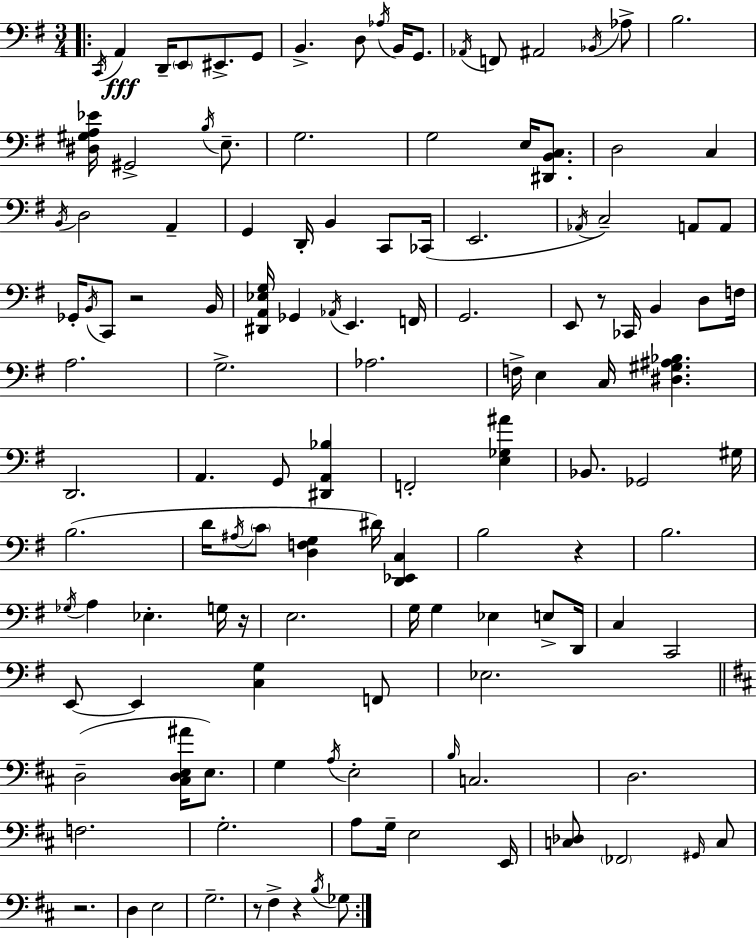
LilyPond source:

{
  \clef bass
  \numericTimeSignature
  \time 3/4
  \key e \minor
  \repeat volta 2 { \bar ".|:" \acciaccatura { c,16 }\fff a,4 d,16-- \parenthesize e,8 eis,8.-> g,8 | b,4.-> d8 \acciaccatura { aes16 } b,16 g,8. | \acciaccatura { aes,16 } f,8 ais,2 \acciaccatura { bes,16 } aes8-> | b2. | \break <dis gis a ees'>16 gis,2-> \acciaccatura { b16 } e8.-- | g2. | g2 e16 <dis, b, c>8. | d2 c4 | \break \acciaccatura { b,16 } d2 a,4-- | g,4 d,16-. b,4 c,8 ces,16( | e,2. | \acciaccatura { aes,16 }) c2-- a,8 a,8 | \break ges,16-. \acciaccatura { b,16 } c,8 r2 b,16 | <dis, a, ees g>16 ges,4 \acciaccatura { aes,16 } e,4. f,16 | g,2. | e,8 r8 ces,16 b,4 d8 f16 | \break a2. | g2.-> | aes2. | f16-> e4 c16 <dis gis ais bes>4. | \break d,2. | a,4. g,8 <dis, a, bes>4 | f,2-. <e ges ais'>4 | bes,8. ges,2 gis16 | \break b2.( | d'16 \acciaccatura { ais16 } \parenthesize c'8 <d f g>4 dis'16) <d, ees, c>4 | b2 r4 | b2. | \break \acciaccatura { ges16 } a4 ees4.-. g16 r16 | e2. | g16 g4 ees4 e8-> d,16 | c4 c,2 | \break e,8~ e,4 <c g>4 f,8 | ees2. | \bar "||" \break \key b \minor d2--( <cis d e ais'>16 e8.) | g4 \acciaccatura { a16 } e2-. | \grace { b16 } c2. | d2. | \break f2. | g2.-. | a8 g16-- e2 e,16 | <c des>8 \parenthesize fes,2 \grace { gis,16 } c8 | \break r2. | d4 e2 | g2.-- | r8 fis4-> r4 \acciaccatura { b16 } ges8 | \break }
}